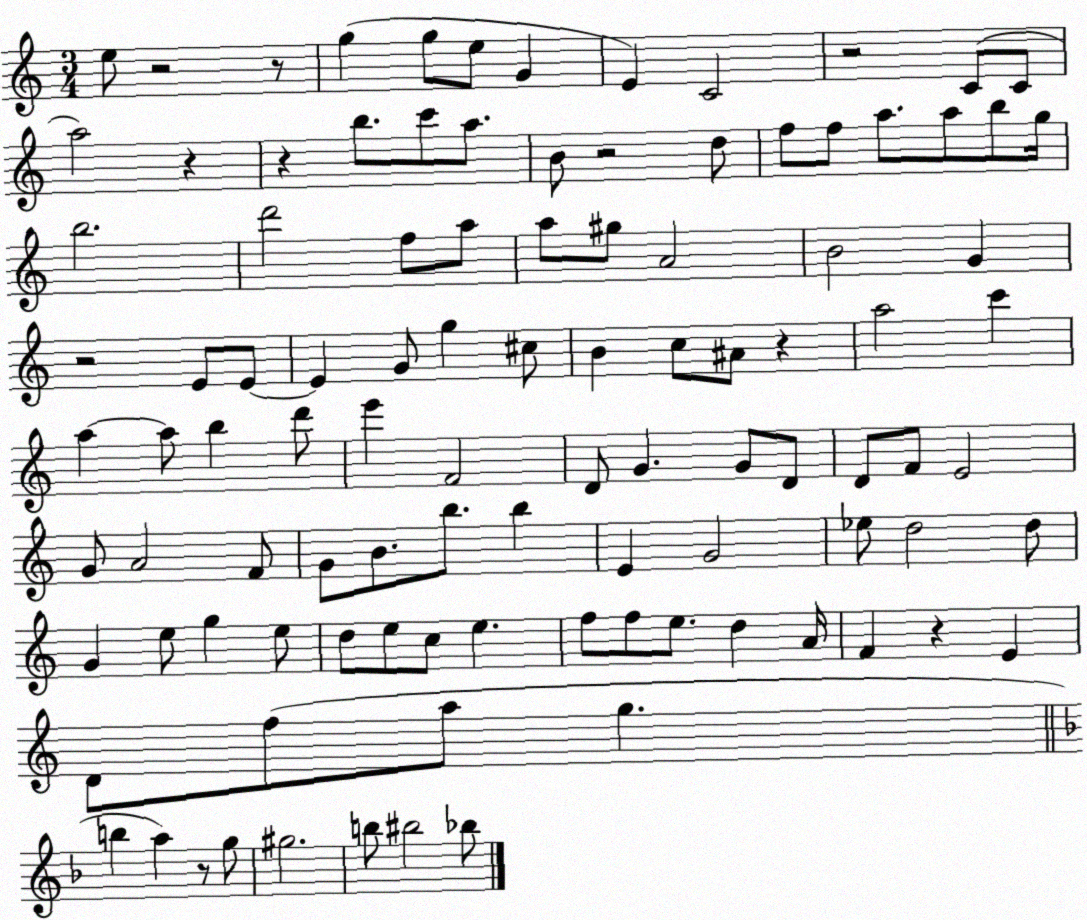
X:1
T:
M:3/4
L:1/8
K:C
e z4 z | (g2 g e G2 | E2) C4 | z4 (C C |
a4) z2 | z2 b3/2 c' a3/2 | B z4 d | f f a3/2 a b g/2 |
b6 | d'4 f a | a ^g A4 | B4 G2 |
z4 E E- | E2 G g2 ^c | B2 c ^A z2 | a4 c'2 |
a2- a b2 d' | e'2 F4 | D G3 G D | D F E4 |
G A4 F | G B3/2 b3/2 b2 | E2 G4 | _e d4 d |
G2 e g2 e | d e c e3 | f f e3/2 d2 A/2 | F2 z2 E2 |
D (f a g3 ||
K:F
=b2 a2) z g | ^g6 | =b ^b4 _b |]